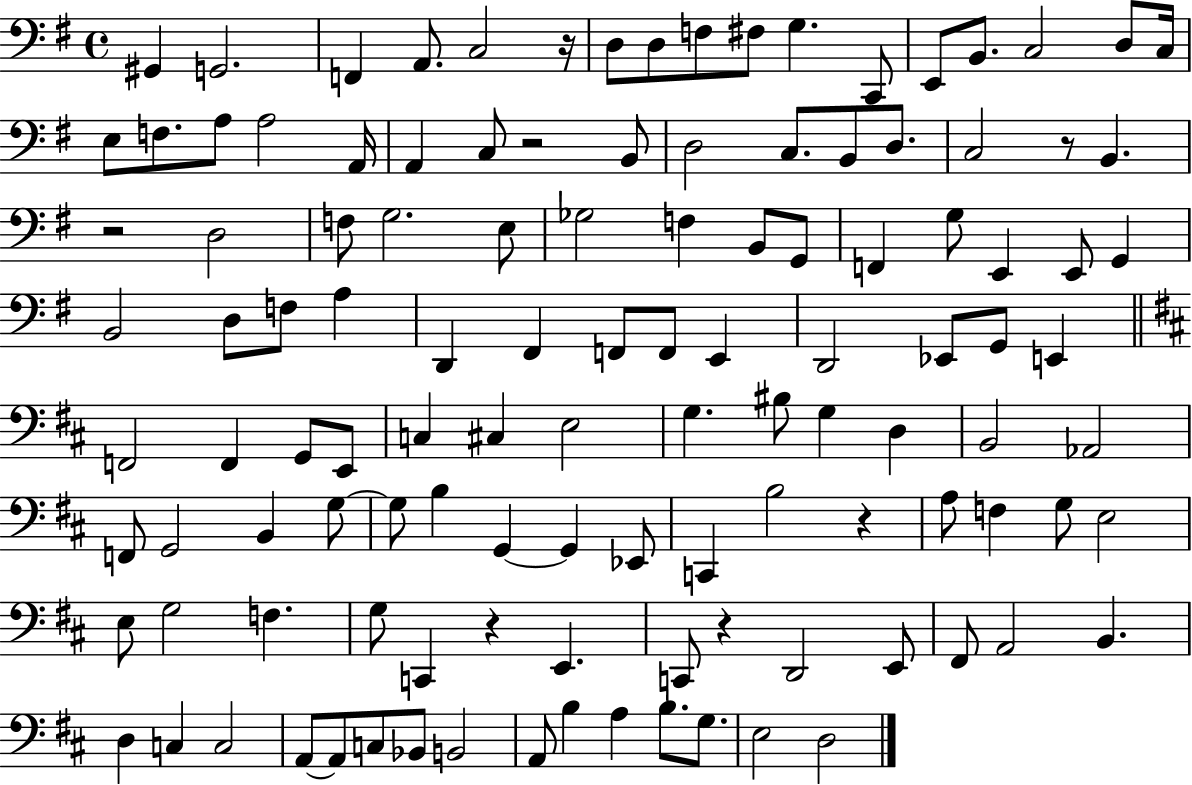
{
  \clef bass
  \time 4/4
  \defaultTimeSignature
  \key g \major
  gis,4 g,2. | f,4 a,8. c2 r16 | d8 d8 f8 fis8 g4. c,8 | e,8 b,8. c2 d8 c16 | \break e8 f8. a8 a2 a,16 | a,4 c8 r2 b,8 | d2 c8. b,8 d8. | c2 r8 b,4. | \break r2 d2 | f8 g2. e8 | ges2 f4 b,8 g,8 | f,4 g8 e,4 e,8 g,4 | \break b,2 d8 f8 a4 | d,4 fis,4 f,8 f,8 e,4 | d,2 ees,8 g,8 e,4 | \bar "||" \break \key d \major f,2 f,4 g,8 e,8 | c4 cis4 e2 | g4. bis8 g4 d4 | b,2 aes,2 | \break f,8 g,2 b,4 g8~ | g8 b4 g,4~ g,4 ees,8 | c,4 b2 r4 | a8 f4 g8 e2 | \break e8 g2 f4. | g8 c,4 r4 e,4. | c,8 r4 d,2 e,8 | fis,8 a,2 b,4. | \break d4 c4 c2 | a,8~ a,8 c8 bes,8 b,2 | a,8 b4 a4 b8. g8. | e2 d2 | \break \bar "|."
}